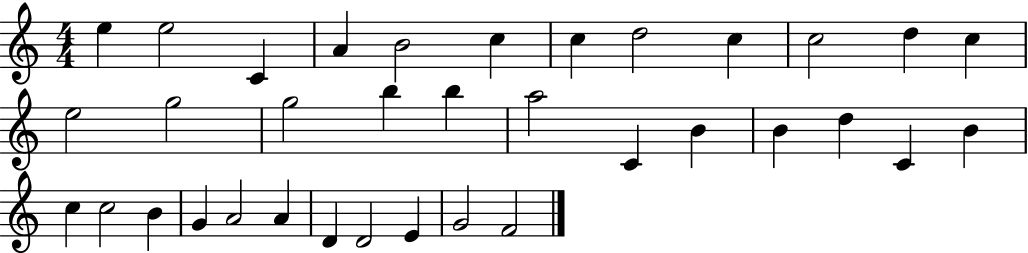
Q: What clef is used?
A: treble